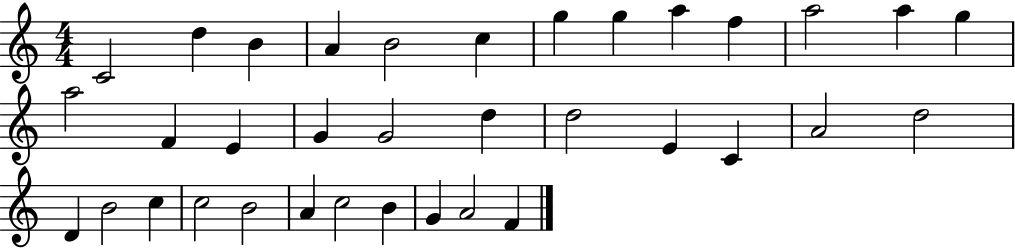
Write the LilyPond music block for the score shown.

{
  \clef treble
  \numericTimeSignature
  \time 4/4
  \key c \major
  c'2 d''4 b'4 | a'4 b'2 c''4 | g''4 g''4 a''4 f''4 | a''2 a''4 g''4 | \break a''2 f'4 e'4 | g'4 g'2 d''4 | d''2 e'4 c'4 | a'2 d''2 | \break d'4 b'2 c''4 | c''2 b'2 | a'4 c''2 b'4 | g'4 a'2 f'4 | \break \bar "|."
}